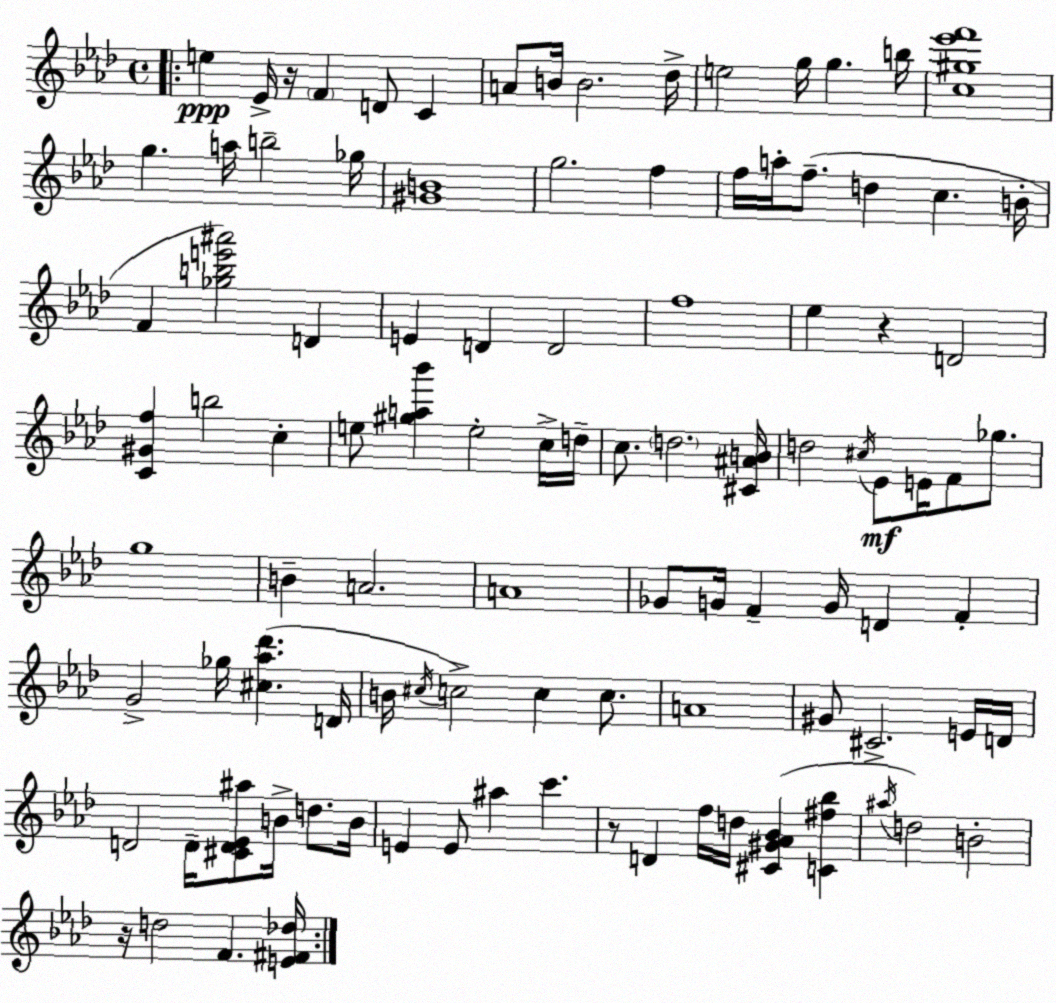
X:1
T:
M:C
L:1/8
K:Ab
|: !ppp!=e2 !accent!_E/2 z/2 F2 =D C2 | =A =B/2 =B6 !accent!d/2 | =e4 g/2 g3 =b/2 | [c^ge'f']8 |
g3 =a/2 !tenuto!=b4 _g/2 | [^G=B]8 | g6 f2 | f/2 .=a/2 (!tenuto!f3/2 =d2 c3 .=B/2 |
F2 [_g=b=e'^a']4) =D2 | =E2 =D2 =D4 | f8 | e2 z2 =D4 |
[C^Gf]2 =b4 .c2 | =e [^g=ab']2 .=e4 !accent!c/2 !tenuto!=d/2 | c3/2 =d6 [^C^A=B]/2 | =d4 {/^c/2} !mf!E =E/2 F _g3/2 |
g8 | !tenuto!=B2 =A6 | =A8 | _G =G/2 !tenuto!F2 =G/2 =D2 .F2 |
!accent!G4 _g/2 ([^cad']3 =D/2 | =B/2 {/^c/2} !accent!=c4) =c2 =c3/2 | =A8 | ^G !accent!^C6 =E/2 =D/2 |
=D4 !tenuto!=D/2 [^C=DE^a] !accent!=B/2 =d3/2 =B/2 | =E2 =E ^a2 c'3 | z =D2 f/2 =d/2 ([^C^GAB]2 [=C^fb]2 | {/^a/2} =d4) .=B4 |
z/2 =d4 F3 [=E^F_d]/2 :|